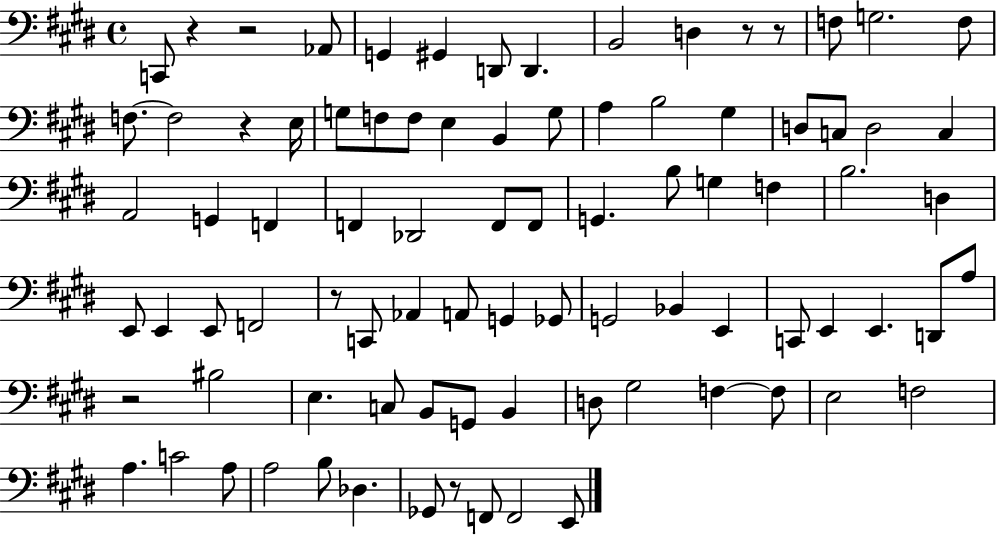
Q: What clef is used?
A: bass